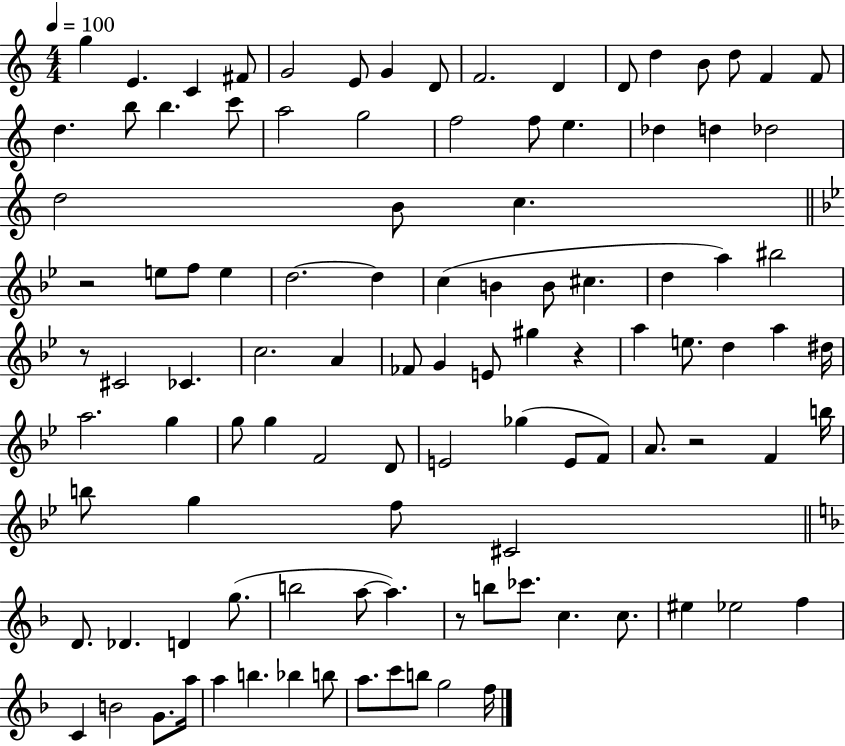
G5/q E4/q. C4/q F#4/e G4/h E4/e G4/q D4/e F4/h. D4/q D4/e D5/q B4/e D5/e F4/q F4/e D5/q. B5/e B5/q. C6/e A5/h G5/h F5/h F5/e E5/q. Db5/q D5/q Db5/h D5/h B4/e C5/q. R/h E5/e F5/e E5/q D5/h. D5/q C5/q B4/q B4/e C#5/q. D5/q A5/q B#5/h R/e C#4/h Cb4/q. C5/h. A4/q Fb4/e G4/q E4/e G#5/q R/q A5/q E5/e. D5/q A5/q D#5/s A5/h. G5/q G5/e G5/q F4/h D4/e E4/h Gb5/q E4/e F4/e A4/e. R/h F4/q B5/s B5/e G5/q F5/e C#4/h D4/e. Db4/q. D4/q G5/e. B5/h A5/e A5/q. R/e B5/e Cb6/e. C5/q. C5/e. E#5/q Eb5/h F5/q C4/q B4/h G4/e. A5/s A5/q B5/q. Bb5/q B5/e A5/e. C6/e B5/e G5/h F5/s